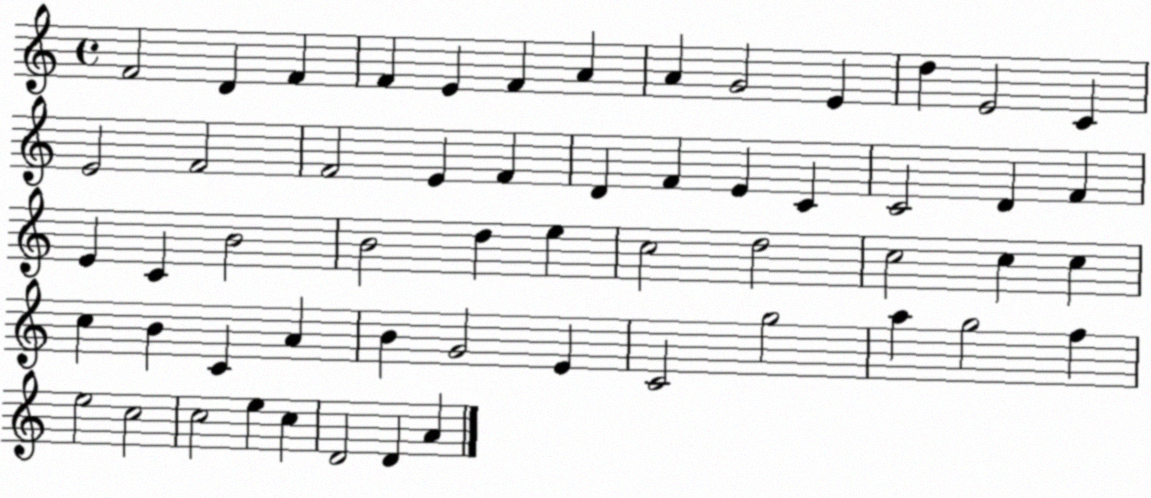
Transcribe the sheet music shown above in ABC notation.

X:1
T:
M:C
L:1/8
K:C
F4 D2 F2 | F2 E2 F2 A2 | A2 G4 E2 | d2 E4 C2 |
E4 F4 | F4 E2 F2 | D2 F2 E2 C2 | C4 D2 F2 |
E2 C2 B4 | B4 d2 e2 | c4 d4 | c4 c2 c2 |
c2 B2 C2 A2 | B2 G4 E2 | C4 g4 | a2 g4 f2 |
e4 c4 | c4 e2 c2 | D4 D2 A2 |]